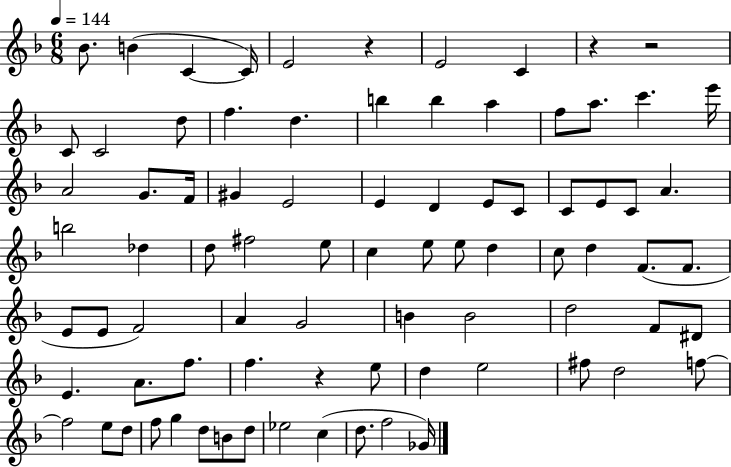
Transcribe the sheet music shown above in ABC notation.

X:1
T:
M:6/8
L:1/8
Q:1/4=144
K:F
B3/2 (=B2 C2- C/2) | E4 z2 | E4 C2 | z2 z4 |
C C4 d | f3 d3 | =b2 =b2 a2 | f a3/2 c'3 e'/2 |
A4 G3/2 F/2 | ^G2 E4 | E2 D2 E C | C E C A3 |
=b4 _d2 | d ^f4 e | c2 e e d2 | c d2 (F3/2 F3/2 |
E E F4) | A2 G4 | =B2 =B4 | d4 F ^D |
E3 A3/2 f3/2 | f3 z2 e | d2 e4 | ^f d4 =f- |
f4 e d | f g2 d =B d | _e4 (c2 | d3/2 f4 _G/2) |]